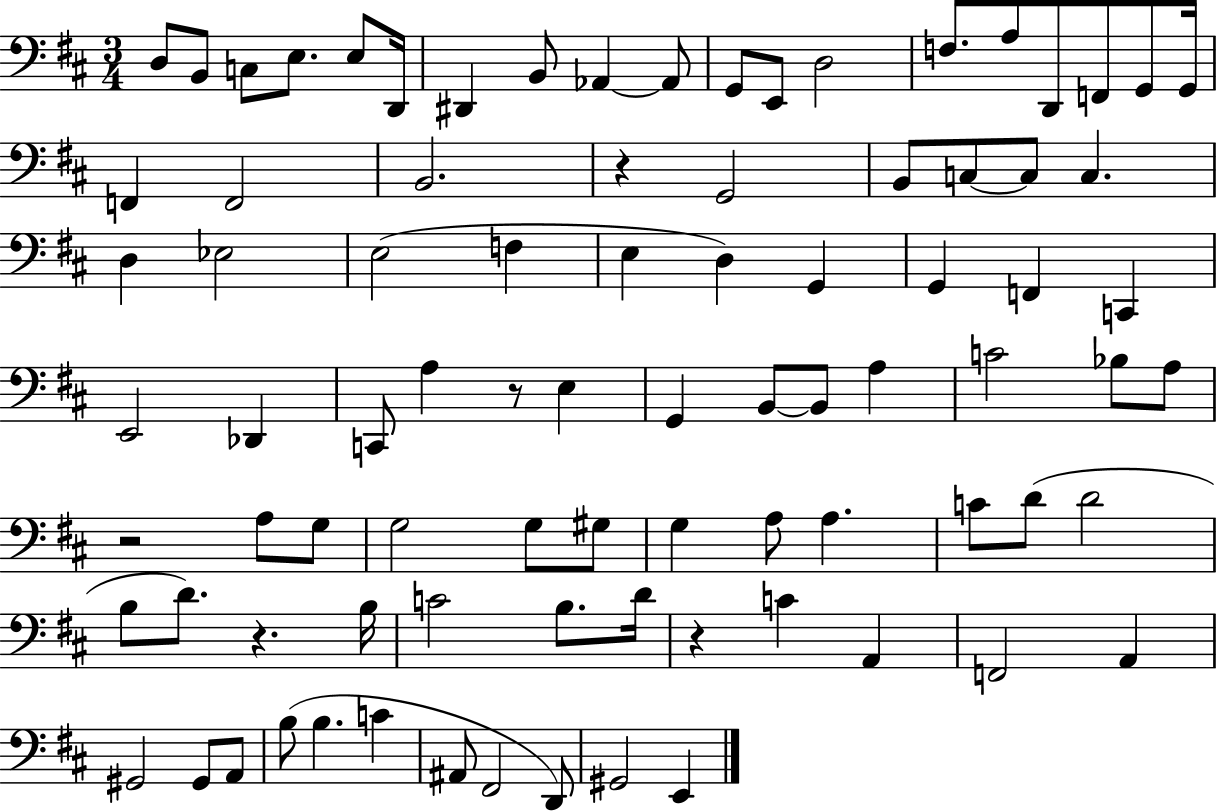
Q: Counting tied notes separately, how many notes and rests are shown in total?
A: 86